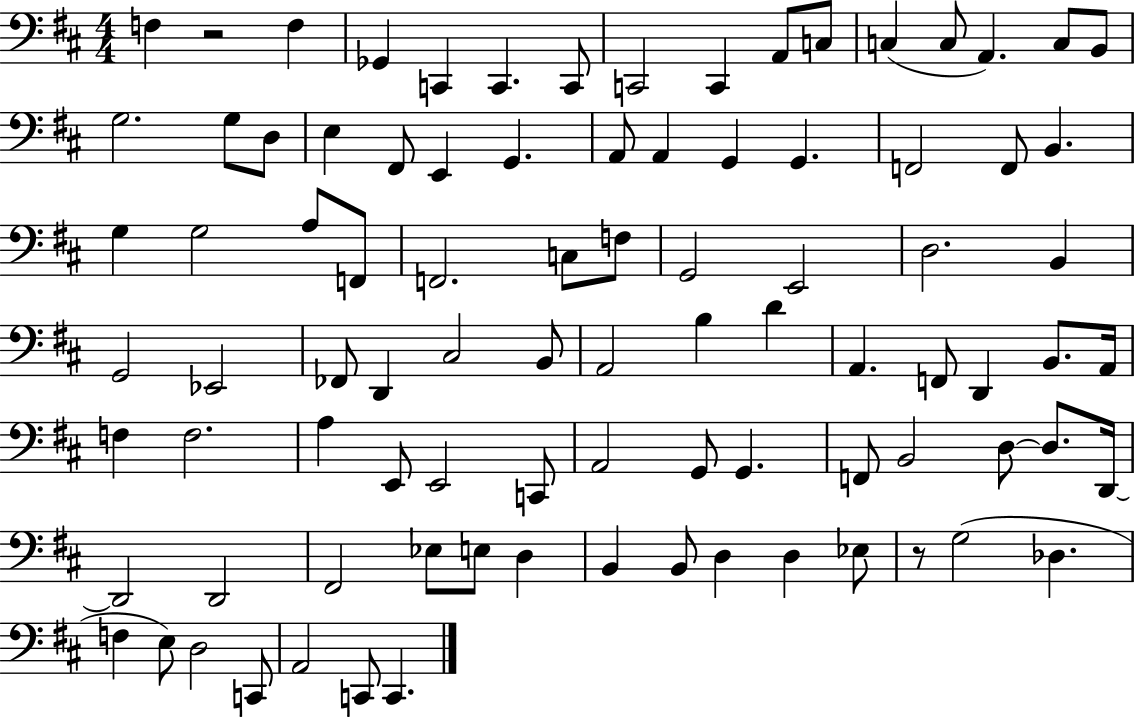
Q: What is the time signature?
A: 4/4